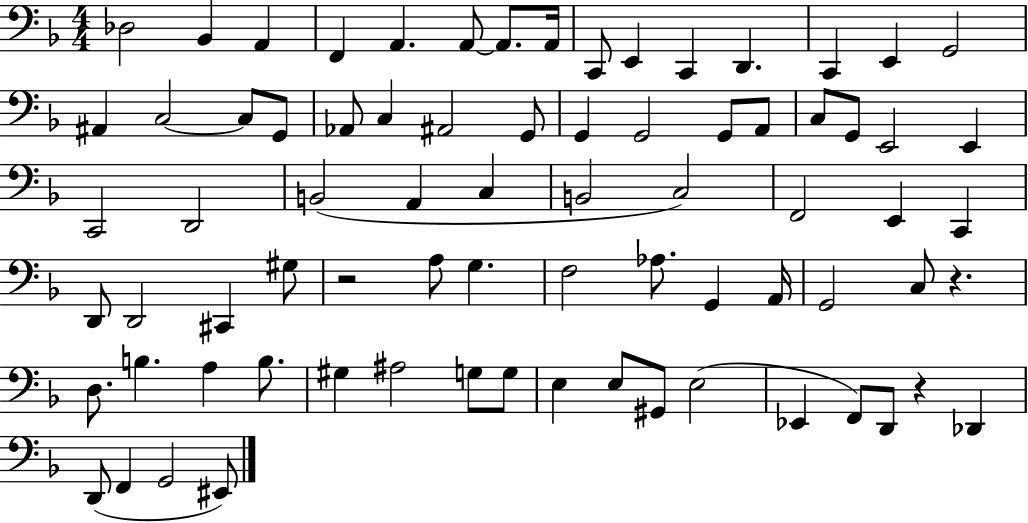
X:1
T:
M:4/4
L:1/8
K:F clef=bass
_D,4 B,,2 A,,2 | F,,2 A,,3 A,,- A,,3/2 A,,/2 | C,, E,,2 C,,2 D,,3 | C,,2 E,,2 G,,4 |
^A,,2 C,4- C, G,, | _A,, C,2 ^A,,4 G,, | G,,2 G,,4 G,, A,, | C, G,, E,,4 E,,2 |
C,,4 D,,4 | (=B,,4 A,,2 C,2 | =B,,4 C,4) | F,,4 E,,2 C,,2 |
D,, D,,4 ^C,,2 ^G, | z4 A, G,3 | F,4 _A,3/2 G,,2 =A,,/2 | G,,4 C, z3 |
D,3/2 =B,3 A,2 =B,3/2 | ^G,2 ^A,4 =G, =G, | E,2 E, ^G,, (E,4 | _E,,2 F,,) D,, z2 _D,,2 |
(D,, F,,2 G,,4 ^E,,) |]